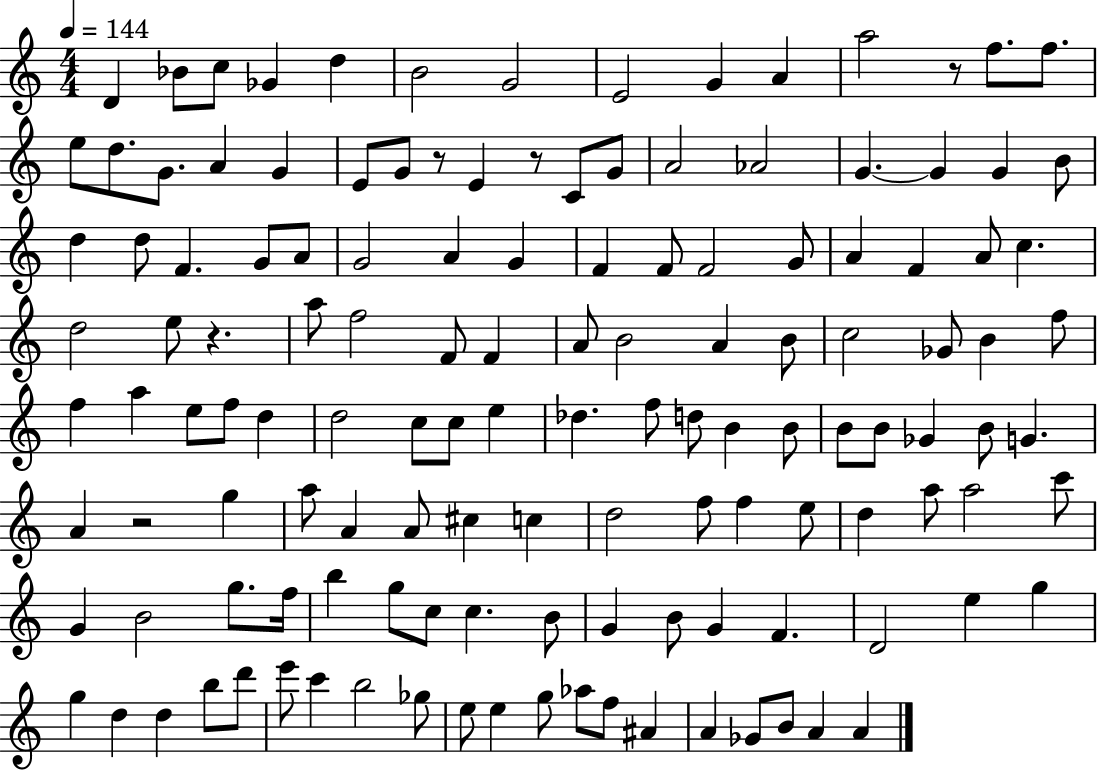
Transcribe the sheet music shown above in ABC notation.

X:1
T:
M:4/4
L:1/8
Q:1/4=144
K:C
D2 _B c _G2 d2 | B4 G4 | E4 G2 A2 | a4 z f3/2 f3/2 |
e d3/2 G3/2 A2 G2 | E G z E2 z C G | A4 _A4 | G3- G2 G2 B |
d2 d F3 G A | G4 A2 G2 | F2 F F4 G | A2 F2 A c3 |
d4 e z3 | a f4 F F2 | A B4 A2 B | c4 _G B2 f |
f2 a2 e f d2 | d4 c c e2 | _d3 f =d B2 B | B B _G2 B =G3 |
A2 z4 g2 | a A2 A ^c2 =c2 | d4 f f2 e | d2 a a4 c' |
G2 B4 g3/2 f/2 | b2 g c c3 B | G2 B G2 F3 | D4 e2 g2 |
g2 d2 d2 b d' | e' c'2 b4 _g | e e2 g _a f ^A2 | A2 _G B A2 A2 |]